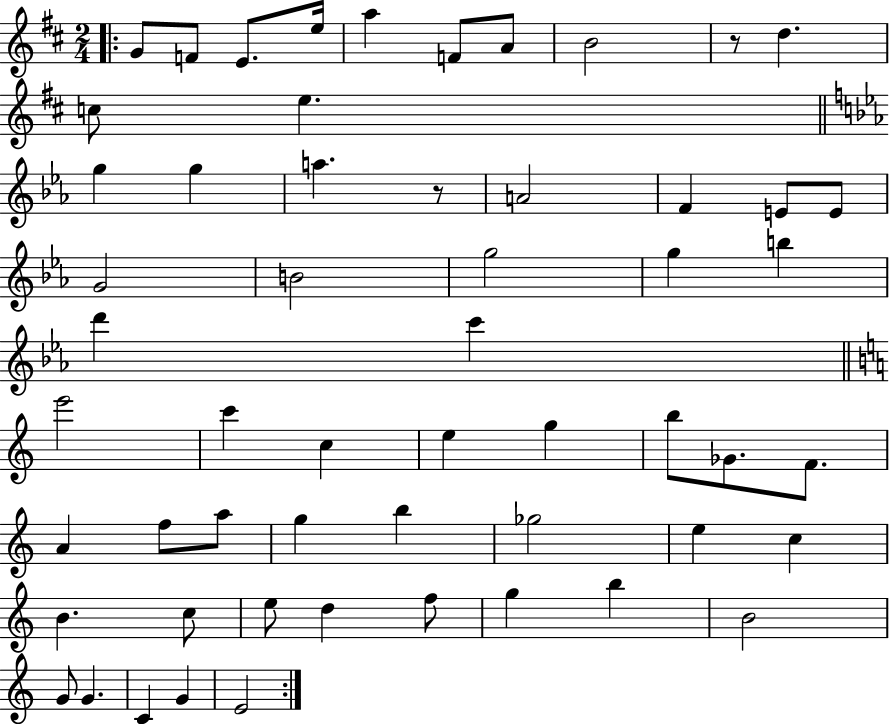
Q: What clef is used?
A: treble